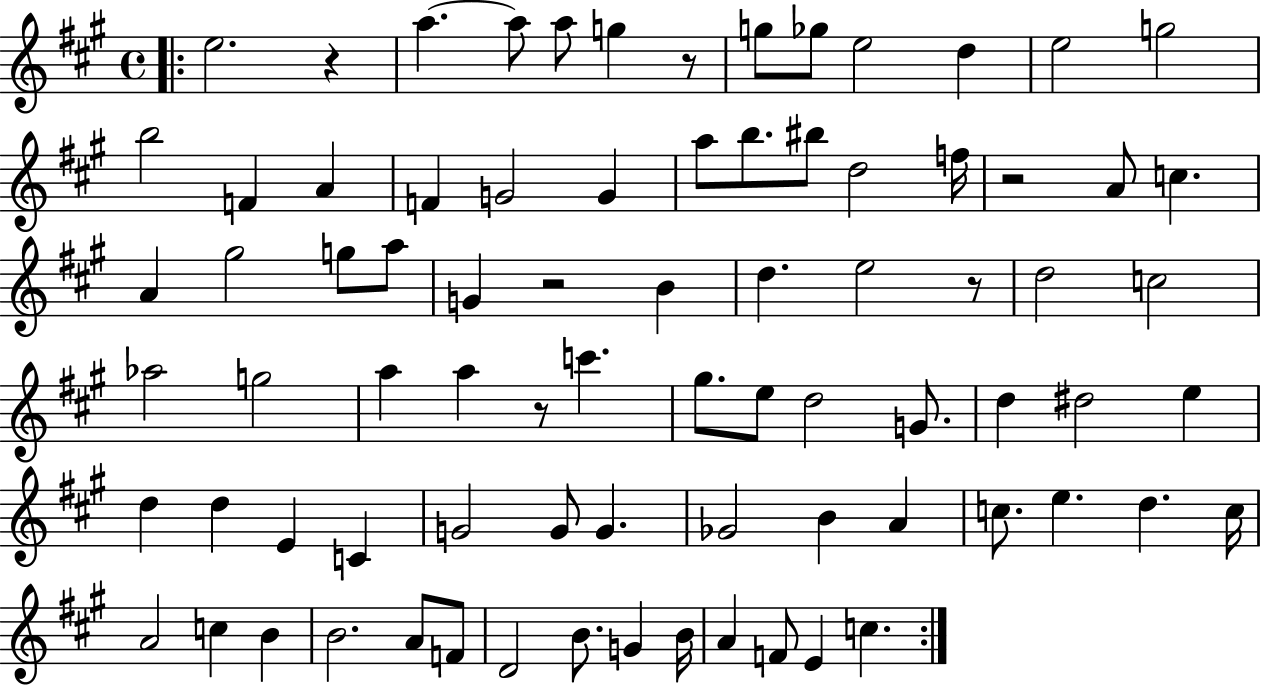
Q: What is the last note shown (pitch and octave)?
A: C5